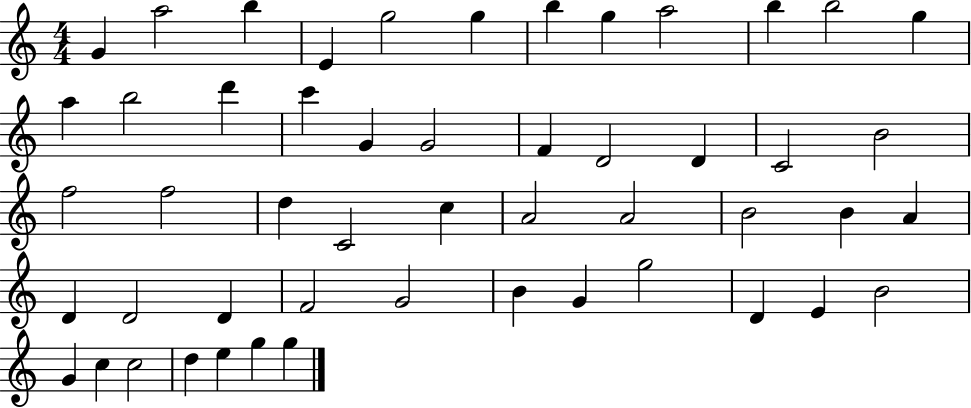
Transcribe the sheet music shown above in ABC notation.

X:1
T:
M:4/4
L:1/8
K:C
G2 a4 b2 | E2 g4 g2 | b2 g2 a4 | b2 b4 g2 |
a2 b4 d'2 | c'2 G2 G4 | F2 D4 D2 | C4 B4 |
f4 f4 | d2 C4 c2 | A4 A4 | B4 B2 A2 |
D2 D4 D2 | F4 G4 | B2 G2 g4 | D2 E2 B4 |
G2 c2 c4 | d2 e2 g2 g2 |]